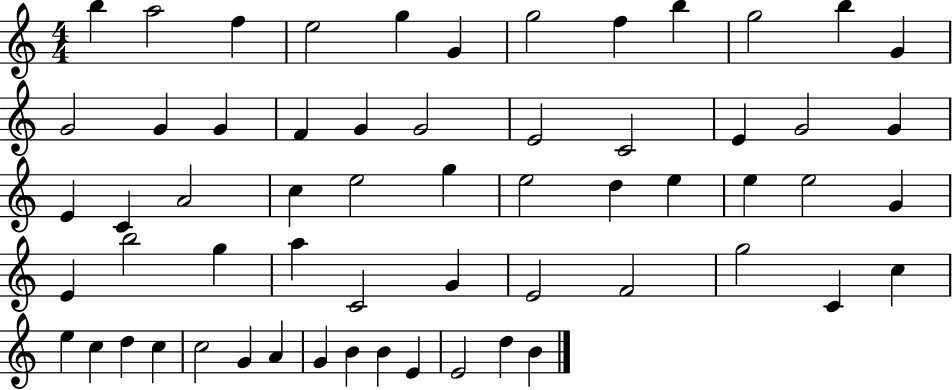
B5/q A5/h F5/q E5/h G5/q G4/q G5/h F5/q B5/q G5/h B5/q G4/q G4/h G4/q G4/q F4/q G4/q G4/h E4/h C4/h E4/q G4/h G4/q E4/q C4/q A4/h C5/q E5/h G5/q E5/h D5/q E5/q E5/q E5/h G4/q E4/q B5/h G5/q A5/q C4/h G4/q E4/h F4/h G5/h C4/q C5/q E5/q C5/q D5/q C5/q C5/h G4/q A4/q G4/q B4/q B4/q E4/q E4/h D5/q B4/q